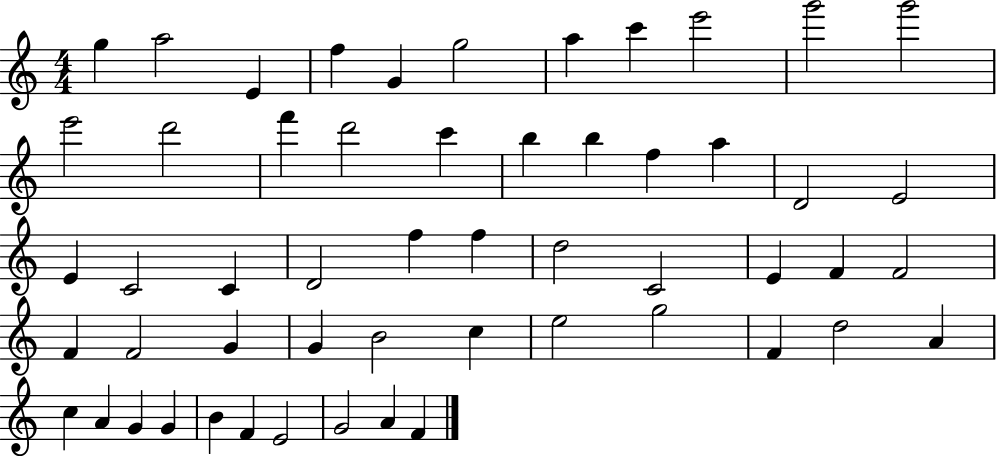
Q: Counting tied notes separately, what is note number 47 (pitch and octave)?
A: G4